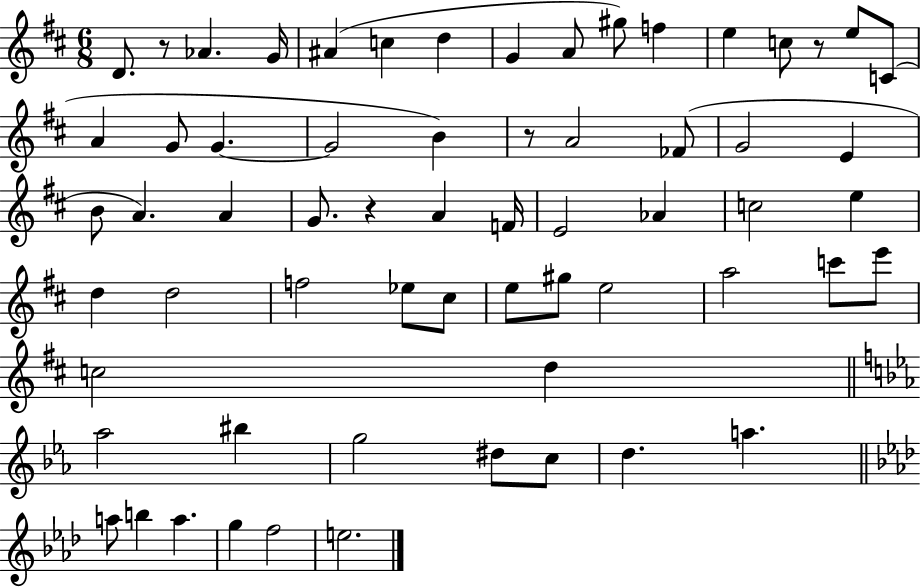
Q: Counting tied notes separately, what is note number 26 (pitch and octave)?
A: A4